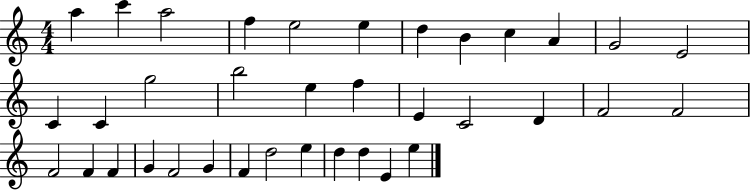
X:1
T:
M:4/4
L:1/8
K:C
a2 c'2 a4 | f2 e4 e2 | d2 B2 c2 A2 | G4 E4 |
C2 C2 g4 | b4 e2 f2 | E2 C4 D2 | F4 F4 |
F4 F2 F2 | G2 F4 G2 | F2 d4 e2 | d2 d2 E2 e2 |]